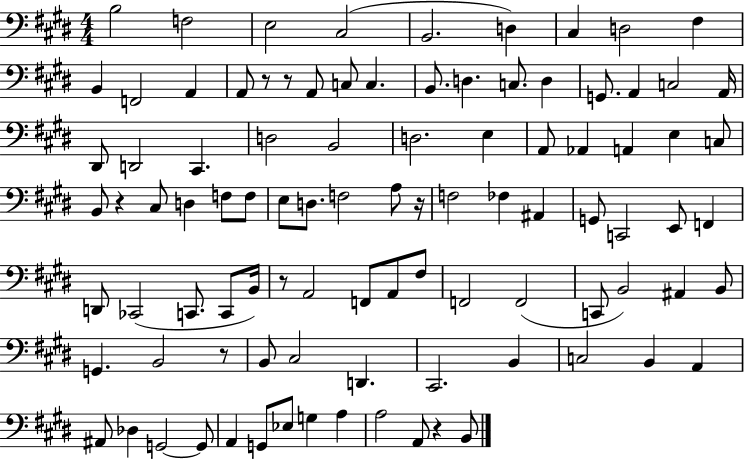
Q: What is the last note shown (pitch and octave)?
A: B2